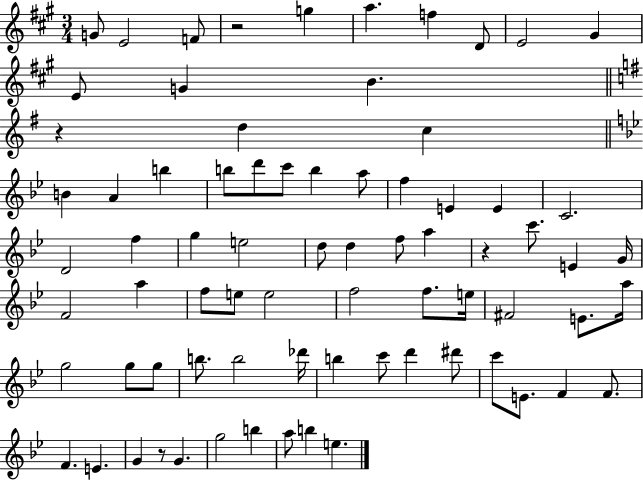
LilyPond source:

{
  \clef treble
  \numericTimeSignature
  \time 3/4
  \key a \major
  g'8 e'2 f'8 | r2 g''4 | a''4. f''4 d'8 | e'2 gis'4 | \break e'8 g'4 b'4. | \bar "||" \break \key e \minor r4 d''4 c''4 | \bar "||" \break \key g \minor b'4 a'4 b''4 | b''8 d'''8 c'''8 b''4 a''8 | f''4 e'4 e'4 | c'2. | \break d'2 f''4 | g''4 e''2 | d''8 d''4 f''8 a''4 | r4 c'''8. e'4 g'16 | \break f'2 a''4 | f''8 e''8 e''2 | f''2 f''8. e''16 | fis'2 e'8. a''16 | \break g''2 g''8 g''8 | b''8. b''2 des'''16 | b''4 c'''8 d'''4 dis'''8 | c'''8 e'8. f'4 f'8. | \break f'4. e'4. | g'4 r8 g'4. | g''2 b''4 | a''8 b''4 e''4. | \break \bar "|."
}